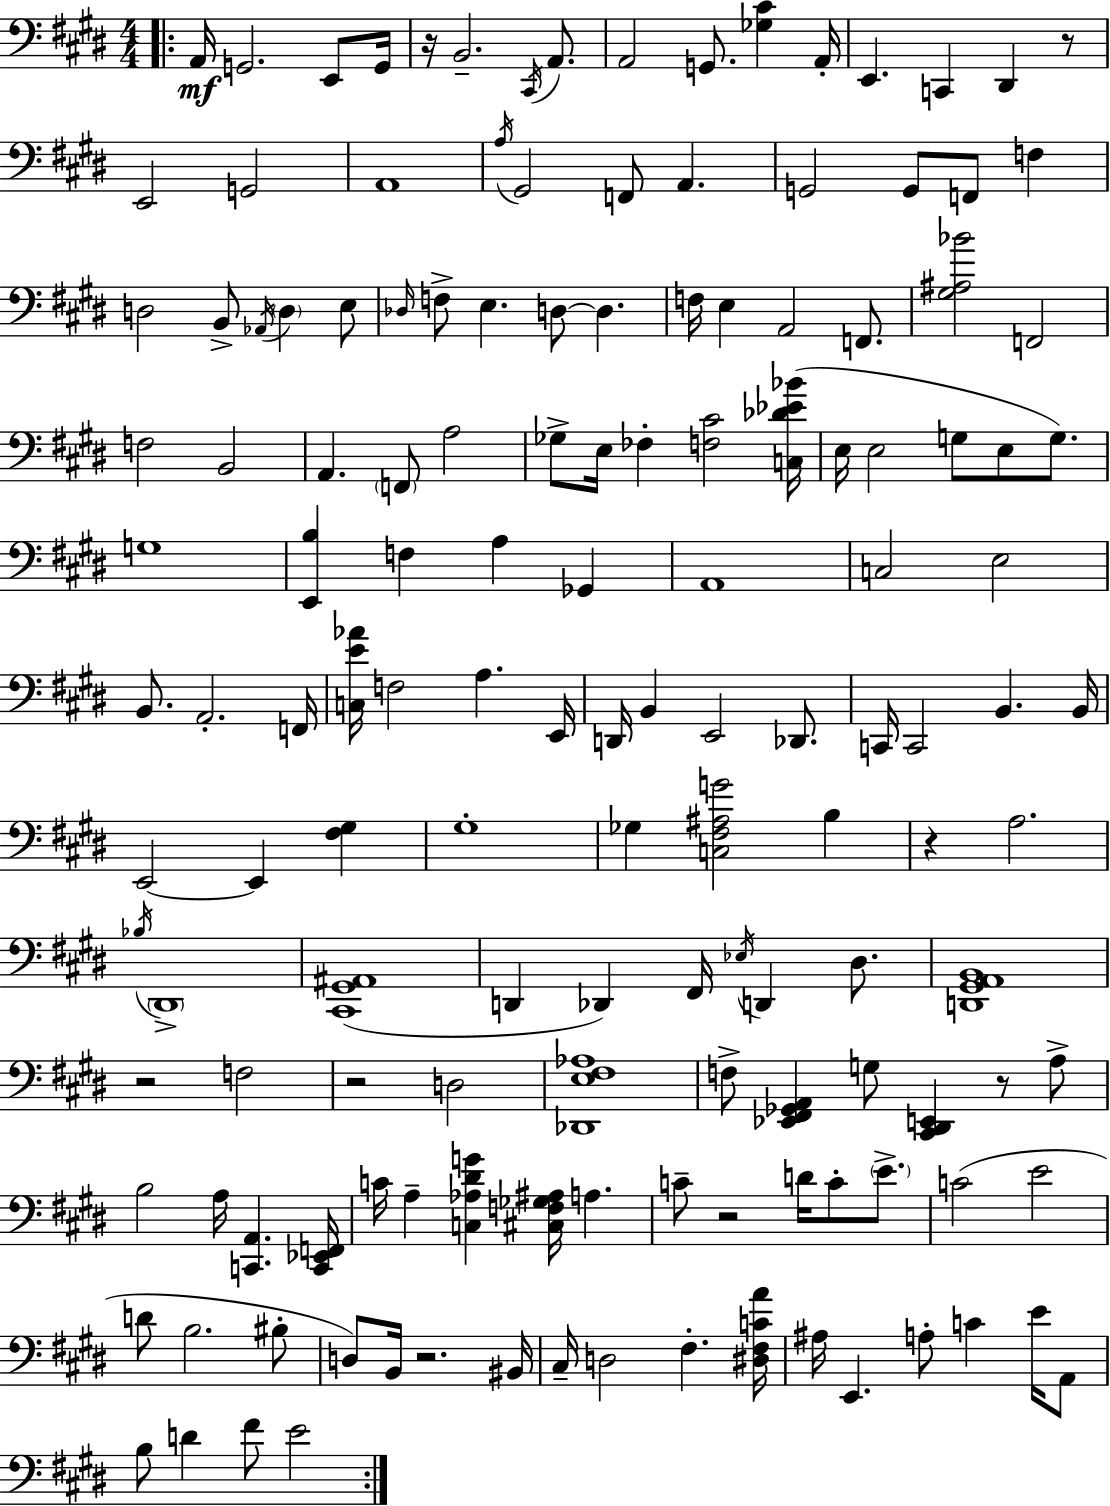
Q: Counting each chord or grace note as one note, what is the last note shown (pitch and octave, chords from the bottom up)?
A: E4